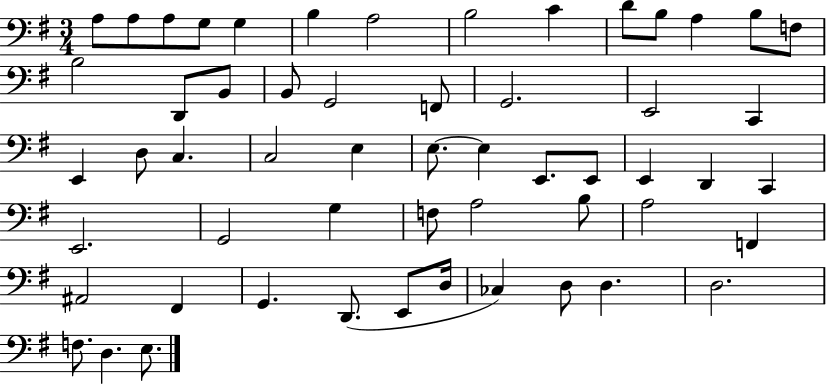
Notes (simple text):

A3/e A3/e A3/e G3/e G3/q B3/q A3/h B3/h C4/q D4/e B3/e A3/q B3/e F3/e B3/h D2/e B2/e B2/e G2/h F2/e G2/h. E2/h C2/q E2/q D3/e C3/q. C3/h E3/q E3/e. E3/q E2/e. E2/e E2/q D2/q C2/q E2/h. G2/h G3/q F3/e A3/h B3/e A3/h F2/q A#2/h F#2/q G2/q. D2/e. E2/e D3/s Cb3/q D3/e D3/q. D3/h. F3/e. D3/q. E3/e.